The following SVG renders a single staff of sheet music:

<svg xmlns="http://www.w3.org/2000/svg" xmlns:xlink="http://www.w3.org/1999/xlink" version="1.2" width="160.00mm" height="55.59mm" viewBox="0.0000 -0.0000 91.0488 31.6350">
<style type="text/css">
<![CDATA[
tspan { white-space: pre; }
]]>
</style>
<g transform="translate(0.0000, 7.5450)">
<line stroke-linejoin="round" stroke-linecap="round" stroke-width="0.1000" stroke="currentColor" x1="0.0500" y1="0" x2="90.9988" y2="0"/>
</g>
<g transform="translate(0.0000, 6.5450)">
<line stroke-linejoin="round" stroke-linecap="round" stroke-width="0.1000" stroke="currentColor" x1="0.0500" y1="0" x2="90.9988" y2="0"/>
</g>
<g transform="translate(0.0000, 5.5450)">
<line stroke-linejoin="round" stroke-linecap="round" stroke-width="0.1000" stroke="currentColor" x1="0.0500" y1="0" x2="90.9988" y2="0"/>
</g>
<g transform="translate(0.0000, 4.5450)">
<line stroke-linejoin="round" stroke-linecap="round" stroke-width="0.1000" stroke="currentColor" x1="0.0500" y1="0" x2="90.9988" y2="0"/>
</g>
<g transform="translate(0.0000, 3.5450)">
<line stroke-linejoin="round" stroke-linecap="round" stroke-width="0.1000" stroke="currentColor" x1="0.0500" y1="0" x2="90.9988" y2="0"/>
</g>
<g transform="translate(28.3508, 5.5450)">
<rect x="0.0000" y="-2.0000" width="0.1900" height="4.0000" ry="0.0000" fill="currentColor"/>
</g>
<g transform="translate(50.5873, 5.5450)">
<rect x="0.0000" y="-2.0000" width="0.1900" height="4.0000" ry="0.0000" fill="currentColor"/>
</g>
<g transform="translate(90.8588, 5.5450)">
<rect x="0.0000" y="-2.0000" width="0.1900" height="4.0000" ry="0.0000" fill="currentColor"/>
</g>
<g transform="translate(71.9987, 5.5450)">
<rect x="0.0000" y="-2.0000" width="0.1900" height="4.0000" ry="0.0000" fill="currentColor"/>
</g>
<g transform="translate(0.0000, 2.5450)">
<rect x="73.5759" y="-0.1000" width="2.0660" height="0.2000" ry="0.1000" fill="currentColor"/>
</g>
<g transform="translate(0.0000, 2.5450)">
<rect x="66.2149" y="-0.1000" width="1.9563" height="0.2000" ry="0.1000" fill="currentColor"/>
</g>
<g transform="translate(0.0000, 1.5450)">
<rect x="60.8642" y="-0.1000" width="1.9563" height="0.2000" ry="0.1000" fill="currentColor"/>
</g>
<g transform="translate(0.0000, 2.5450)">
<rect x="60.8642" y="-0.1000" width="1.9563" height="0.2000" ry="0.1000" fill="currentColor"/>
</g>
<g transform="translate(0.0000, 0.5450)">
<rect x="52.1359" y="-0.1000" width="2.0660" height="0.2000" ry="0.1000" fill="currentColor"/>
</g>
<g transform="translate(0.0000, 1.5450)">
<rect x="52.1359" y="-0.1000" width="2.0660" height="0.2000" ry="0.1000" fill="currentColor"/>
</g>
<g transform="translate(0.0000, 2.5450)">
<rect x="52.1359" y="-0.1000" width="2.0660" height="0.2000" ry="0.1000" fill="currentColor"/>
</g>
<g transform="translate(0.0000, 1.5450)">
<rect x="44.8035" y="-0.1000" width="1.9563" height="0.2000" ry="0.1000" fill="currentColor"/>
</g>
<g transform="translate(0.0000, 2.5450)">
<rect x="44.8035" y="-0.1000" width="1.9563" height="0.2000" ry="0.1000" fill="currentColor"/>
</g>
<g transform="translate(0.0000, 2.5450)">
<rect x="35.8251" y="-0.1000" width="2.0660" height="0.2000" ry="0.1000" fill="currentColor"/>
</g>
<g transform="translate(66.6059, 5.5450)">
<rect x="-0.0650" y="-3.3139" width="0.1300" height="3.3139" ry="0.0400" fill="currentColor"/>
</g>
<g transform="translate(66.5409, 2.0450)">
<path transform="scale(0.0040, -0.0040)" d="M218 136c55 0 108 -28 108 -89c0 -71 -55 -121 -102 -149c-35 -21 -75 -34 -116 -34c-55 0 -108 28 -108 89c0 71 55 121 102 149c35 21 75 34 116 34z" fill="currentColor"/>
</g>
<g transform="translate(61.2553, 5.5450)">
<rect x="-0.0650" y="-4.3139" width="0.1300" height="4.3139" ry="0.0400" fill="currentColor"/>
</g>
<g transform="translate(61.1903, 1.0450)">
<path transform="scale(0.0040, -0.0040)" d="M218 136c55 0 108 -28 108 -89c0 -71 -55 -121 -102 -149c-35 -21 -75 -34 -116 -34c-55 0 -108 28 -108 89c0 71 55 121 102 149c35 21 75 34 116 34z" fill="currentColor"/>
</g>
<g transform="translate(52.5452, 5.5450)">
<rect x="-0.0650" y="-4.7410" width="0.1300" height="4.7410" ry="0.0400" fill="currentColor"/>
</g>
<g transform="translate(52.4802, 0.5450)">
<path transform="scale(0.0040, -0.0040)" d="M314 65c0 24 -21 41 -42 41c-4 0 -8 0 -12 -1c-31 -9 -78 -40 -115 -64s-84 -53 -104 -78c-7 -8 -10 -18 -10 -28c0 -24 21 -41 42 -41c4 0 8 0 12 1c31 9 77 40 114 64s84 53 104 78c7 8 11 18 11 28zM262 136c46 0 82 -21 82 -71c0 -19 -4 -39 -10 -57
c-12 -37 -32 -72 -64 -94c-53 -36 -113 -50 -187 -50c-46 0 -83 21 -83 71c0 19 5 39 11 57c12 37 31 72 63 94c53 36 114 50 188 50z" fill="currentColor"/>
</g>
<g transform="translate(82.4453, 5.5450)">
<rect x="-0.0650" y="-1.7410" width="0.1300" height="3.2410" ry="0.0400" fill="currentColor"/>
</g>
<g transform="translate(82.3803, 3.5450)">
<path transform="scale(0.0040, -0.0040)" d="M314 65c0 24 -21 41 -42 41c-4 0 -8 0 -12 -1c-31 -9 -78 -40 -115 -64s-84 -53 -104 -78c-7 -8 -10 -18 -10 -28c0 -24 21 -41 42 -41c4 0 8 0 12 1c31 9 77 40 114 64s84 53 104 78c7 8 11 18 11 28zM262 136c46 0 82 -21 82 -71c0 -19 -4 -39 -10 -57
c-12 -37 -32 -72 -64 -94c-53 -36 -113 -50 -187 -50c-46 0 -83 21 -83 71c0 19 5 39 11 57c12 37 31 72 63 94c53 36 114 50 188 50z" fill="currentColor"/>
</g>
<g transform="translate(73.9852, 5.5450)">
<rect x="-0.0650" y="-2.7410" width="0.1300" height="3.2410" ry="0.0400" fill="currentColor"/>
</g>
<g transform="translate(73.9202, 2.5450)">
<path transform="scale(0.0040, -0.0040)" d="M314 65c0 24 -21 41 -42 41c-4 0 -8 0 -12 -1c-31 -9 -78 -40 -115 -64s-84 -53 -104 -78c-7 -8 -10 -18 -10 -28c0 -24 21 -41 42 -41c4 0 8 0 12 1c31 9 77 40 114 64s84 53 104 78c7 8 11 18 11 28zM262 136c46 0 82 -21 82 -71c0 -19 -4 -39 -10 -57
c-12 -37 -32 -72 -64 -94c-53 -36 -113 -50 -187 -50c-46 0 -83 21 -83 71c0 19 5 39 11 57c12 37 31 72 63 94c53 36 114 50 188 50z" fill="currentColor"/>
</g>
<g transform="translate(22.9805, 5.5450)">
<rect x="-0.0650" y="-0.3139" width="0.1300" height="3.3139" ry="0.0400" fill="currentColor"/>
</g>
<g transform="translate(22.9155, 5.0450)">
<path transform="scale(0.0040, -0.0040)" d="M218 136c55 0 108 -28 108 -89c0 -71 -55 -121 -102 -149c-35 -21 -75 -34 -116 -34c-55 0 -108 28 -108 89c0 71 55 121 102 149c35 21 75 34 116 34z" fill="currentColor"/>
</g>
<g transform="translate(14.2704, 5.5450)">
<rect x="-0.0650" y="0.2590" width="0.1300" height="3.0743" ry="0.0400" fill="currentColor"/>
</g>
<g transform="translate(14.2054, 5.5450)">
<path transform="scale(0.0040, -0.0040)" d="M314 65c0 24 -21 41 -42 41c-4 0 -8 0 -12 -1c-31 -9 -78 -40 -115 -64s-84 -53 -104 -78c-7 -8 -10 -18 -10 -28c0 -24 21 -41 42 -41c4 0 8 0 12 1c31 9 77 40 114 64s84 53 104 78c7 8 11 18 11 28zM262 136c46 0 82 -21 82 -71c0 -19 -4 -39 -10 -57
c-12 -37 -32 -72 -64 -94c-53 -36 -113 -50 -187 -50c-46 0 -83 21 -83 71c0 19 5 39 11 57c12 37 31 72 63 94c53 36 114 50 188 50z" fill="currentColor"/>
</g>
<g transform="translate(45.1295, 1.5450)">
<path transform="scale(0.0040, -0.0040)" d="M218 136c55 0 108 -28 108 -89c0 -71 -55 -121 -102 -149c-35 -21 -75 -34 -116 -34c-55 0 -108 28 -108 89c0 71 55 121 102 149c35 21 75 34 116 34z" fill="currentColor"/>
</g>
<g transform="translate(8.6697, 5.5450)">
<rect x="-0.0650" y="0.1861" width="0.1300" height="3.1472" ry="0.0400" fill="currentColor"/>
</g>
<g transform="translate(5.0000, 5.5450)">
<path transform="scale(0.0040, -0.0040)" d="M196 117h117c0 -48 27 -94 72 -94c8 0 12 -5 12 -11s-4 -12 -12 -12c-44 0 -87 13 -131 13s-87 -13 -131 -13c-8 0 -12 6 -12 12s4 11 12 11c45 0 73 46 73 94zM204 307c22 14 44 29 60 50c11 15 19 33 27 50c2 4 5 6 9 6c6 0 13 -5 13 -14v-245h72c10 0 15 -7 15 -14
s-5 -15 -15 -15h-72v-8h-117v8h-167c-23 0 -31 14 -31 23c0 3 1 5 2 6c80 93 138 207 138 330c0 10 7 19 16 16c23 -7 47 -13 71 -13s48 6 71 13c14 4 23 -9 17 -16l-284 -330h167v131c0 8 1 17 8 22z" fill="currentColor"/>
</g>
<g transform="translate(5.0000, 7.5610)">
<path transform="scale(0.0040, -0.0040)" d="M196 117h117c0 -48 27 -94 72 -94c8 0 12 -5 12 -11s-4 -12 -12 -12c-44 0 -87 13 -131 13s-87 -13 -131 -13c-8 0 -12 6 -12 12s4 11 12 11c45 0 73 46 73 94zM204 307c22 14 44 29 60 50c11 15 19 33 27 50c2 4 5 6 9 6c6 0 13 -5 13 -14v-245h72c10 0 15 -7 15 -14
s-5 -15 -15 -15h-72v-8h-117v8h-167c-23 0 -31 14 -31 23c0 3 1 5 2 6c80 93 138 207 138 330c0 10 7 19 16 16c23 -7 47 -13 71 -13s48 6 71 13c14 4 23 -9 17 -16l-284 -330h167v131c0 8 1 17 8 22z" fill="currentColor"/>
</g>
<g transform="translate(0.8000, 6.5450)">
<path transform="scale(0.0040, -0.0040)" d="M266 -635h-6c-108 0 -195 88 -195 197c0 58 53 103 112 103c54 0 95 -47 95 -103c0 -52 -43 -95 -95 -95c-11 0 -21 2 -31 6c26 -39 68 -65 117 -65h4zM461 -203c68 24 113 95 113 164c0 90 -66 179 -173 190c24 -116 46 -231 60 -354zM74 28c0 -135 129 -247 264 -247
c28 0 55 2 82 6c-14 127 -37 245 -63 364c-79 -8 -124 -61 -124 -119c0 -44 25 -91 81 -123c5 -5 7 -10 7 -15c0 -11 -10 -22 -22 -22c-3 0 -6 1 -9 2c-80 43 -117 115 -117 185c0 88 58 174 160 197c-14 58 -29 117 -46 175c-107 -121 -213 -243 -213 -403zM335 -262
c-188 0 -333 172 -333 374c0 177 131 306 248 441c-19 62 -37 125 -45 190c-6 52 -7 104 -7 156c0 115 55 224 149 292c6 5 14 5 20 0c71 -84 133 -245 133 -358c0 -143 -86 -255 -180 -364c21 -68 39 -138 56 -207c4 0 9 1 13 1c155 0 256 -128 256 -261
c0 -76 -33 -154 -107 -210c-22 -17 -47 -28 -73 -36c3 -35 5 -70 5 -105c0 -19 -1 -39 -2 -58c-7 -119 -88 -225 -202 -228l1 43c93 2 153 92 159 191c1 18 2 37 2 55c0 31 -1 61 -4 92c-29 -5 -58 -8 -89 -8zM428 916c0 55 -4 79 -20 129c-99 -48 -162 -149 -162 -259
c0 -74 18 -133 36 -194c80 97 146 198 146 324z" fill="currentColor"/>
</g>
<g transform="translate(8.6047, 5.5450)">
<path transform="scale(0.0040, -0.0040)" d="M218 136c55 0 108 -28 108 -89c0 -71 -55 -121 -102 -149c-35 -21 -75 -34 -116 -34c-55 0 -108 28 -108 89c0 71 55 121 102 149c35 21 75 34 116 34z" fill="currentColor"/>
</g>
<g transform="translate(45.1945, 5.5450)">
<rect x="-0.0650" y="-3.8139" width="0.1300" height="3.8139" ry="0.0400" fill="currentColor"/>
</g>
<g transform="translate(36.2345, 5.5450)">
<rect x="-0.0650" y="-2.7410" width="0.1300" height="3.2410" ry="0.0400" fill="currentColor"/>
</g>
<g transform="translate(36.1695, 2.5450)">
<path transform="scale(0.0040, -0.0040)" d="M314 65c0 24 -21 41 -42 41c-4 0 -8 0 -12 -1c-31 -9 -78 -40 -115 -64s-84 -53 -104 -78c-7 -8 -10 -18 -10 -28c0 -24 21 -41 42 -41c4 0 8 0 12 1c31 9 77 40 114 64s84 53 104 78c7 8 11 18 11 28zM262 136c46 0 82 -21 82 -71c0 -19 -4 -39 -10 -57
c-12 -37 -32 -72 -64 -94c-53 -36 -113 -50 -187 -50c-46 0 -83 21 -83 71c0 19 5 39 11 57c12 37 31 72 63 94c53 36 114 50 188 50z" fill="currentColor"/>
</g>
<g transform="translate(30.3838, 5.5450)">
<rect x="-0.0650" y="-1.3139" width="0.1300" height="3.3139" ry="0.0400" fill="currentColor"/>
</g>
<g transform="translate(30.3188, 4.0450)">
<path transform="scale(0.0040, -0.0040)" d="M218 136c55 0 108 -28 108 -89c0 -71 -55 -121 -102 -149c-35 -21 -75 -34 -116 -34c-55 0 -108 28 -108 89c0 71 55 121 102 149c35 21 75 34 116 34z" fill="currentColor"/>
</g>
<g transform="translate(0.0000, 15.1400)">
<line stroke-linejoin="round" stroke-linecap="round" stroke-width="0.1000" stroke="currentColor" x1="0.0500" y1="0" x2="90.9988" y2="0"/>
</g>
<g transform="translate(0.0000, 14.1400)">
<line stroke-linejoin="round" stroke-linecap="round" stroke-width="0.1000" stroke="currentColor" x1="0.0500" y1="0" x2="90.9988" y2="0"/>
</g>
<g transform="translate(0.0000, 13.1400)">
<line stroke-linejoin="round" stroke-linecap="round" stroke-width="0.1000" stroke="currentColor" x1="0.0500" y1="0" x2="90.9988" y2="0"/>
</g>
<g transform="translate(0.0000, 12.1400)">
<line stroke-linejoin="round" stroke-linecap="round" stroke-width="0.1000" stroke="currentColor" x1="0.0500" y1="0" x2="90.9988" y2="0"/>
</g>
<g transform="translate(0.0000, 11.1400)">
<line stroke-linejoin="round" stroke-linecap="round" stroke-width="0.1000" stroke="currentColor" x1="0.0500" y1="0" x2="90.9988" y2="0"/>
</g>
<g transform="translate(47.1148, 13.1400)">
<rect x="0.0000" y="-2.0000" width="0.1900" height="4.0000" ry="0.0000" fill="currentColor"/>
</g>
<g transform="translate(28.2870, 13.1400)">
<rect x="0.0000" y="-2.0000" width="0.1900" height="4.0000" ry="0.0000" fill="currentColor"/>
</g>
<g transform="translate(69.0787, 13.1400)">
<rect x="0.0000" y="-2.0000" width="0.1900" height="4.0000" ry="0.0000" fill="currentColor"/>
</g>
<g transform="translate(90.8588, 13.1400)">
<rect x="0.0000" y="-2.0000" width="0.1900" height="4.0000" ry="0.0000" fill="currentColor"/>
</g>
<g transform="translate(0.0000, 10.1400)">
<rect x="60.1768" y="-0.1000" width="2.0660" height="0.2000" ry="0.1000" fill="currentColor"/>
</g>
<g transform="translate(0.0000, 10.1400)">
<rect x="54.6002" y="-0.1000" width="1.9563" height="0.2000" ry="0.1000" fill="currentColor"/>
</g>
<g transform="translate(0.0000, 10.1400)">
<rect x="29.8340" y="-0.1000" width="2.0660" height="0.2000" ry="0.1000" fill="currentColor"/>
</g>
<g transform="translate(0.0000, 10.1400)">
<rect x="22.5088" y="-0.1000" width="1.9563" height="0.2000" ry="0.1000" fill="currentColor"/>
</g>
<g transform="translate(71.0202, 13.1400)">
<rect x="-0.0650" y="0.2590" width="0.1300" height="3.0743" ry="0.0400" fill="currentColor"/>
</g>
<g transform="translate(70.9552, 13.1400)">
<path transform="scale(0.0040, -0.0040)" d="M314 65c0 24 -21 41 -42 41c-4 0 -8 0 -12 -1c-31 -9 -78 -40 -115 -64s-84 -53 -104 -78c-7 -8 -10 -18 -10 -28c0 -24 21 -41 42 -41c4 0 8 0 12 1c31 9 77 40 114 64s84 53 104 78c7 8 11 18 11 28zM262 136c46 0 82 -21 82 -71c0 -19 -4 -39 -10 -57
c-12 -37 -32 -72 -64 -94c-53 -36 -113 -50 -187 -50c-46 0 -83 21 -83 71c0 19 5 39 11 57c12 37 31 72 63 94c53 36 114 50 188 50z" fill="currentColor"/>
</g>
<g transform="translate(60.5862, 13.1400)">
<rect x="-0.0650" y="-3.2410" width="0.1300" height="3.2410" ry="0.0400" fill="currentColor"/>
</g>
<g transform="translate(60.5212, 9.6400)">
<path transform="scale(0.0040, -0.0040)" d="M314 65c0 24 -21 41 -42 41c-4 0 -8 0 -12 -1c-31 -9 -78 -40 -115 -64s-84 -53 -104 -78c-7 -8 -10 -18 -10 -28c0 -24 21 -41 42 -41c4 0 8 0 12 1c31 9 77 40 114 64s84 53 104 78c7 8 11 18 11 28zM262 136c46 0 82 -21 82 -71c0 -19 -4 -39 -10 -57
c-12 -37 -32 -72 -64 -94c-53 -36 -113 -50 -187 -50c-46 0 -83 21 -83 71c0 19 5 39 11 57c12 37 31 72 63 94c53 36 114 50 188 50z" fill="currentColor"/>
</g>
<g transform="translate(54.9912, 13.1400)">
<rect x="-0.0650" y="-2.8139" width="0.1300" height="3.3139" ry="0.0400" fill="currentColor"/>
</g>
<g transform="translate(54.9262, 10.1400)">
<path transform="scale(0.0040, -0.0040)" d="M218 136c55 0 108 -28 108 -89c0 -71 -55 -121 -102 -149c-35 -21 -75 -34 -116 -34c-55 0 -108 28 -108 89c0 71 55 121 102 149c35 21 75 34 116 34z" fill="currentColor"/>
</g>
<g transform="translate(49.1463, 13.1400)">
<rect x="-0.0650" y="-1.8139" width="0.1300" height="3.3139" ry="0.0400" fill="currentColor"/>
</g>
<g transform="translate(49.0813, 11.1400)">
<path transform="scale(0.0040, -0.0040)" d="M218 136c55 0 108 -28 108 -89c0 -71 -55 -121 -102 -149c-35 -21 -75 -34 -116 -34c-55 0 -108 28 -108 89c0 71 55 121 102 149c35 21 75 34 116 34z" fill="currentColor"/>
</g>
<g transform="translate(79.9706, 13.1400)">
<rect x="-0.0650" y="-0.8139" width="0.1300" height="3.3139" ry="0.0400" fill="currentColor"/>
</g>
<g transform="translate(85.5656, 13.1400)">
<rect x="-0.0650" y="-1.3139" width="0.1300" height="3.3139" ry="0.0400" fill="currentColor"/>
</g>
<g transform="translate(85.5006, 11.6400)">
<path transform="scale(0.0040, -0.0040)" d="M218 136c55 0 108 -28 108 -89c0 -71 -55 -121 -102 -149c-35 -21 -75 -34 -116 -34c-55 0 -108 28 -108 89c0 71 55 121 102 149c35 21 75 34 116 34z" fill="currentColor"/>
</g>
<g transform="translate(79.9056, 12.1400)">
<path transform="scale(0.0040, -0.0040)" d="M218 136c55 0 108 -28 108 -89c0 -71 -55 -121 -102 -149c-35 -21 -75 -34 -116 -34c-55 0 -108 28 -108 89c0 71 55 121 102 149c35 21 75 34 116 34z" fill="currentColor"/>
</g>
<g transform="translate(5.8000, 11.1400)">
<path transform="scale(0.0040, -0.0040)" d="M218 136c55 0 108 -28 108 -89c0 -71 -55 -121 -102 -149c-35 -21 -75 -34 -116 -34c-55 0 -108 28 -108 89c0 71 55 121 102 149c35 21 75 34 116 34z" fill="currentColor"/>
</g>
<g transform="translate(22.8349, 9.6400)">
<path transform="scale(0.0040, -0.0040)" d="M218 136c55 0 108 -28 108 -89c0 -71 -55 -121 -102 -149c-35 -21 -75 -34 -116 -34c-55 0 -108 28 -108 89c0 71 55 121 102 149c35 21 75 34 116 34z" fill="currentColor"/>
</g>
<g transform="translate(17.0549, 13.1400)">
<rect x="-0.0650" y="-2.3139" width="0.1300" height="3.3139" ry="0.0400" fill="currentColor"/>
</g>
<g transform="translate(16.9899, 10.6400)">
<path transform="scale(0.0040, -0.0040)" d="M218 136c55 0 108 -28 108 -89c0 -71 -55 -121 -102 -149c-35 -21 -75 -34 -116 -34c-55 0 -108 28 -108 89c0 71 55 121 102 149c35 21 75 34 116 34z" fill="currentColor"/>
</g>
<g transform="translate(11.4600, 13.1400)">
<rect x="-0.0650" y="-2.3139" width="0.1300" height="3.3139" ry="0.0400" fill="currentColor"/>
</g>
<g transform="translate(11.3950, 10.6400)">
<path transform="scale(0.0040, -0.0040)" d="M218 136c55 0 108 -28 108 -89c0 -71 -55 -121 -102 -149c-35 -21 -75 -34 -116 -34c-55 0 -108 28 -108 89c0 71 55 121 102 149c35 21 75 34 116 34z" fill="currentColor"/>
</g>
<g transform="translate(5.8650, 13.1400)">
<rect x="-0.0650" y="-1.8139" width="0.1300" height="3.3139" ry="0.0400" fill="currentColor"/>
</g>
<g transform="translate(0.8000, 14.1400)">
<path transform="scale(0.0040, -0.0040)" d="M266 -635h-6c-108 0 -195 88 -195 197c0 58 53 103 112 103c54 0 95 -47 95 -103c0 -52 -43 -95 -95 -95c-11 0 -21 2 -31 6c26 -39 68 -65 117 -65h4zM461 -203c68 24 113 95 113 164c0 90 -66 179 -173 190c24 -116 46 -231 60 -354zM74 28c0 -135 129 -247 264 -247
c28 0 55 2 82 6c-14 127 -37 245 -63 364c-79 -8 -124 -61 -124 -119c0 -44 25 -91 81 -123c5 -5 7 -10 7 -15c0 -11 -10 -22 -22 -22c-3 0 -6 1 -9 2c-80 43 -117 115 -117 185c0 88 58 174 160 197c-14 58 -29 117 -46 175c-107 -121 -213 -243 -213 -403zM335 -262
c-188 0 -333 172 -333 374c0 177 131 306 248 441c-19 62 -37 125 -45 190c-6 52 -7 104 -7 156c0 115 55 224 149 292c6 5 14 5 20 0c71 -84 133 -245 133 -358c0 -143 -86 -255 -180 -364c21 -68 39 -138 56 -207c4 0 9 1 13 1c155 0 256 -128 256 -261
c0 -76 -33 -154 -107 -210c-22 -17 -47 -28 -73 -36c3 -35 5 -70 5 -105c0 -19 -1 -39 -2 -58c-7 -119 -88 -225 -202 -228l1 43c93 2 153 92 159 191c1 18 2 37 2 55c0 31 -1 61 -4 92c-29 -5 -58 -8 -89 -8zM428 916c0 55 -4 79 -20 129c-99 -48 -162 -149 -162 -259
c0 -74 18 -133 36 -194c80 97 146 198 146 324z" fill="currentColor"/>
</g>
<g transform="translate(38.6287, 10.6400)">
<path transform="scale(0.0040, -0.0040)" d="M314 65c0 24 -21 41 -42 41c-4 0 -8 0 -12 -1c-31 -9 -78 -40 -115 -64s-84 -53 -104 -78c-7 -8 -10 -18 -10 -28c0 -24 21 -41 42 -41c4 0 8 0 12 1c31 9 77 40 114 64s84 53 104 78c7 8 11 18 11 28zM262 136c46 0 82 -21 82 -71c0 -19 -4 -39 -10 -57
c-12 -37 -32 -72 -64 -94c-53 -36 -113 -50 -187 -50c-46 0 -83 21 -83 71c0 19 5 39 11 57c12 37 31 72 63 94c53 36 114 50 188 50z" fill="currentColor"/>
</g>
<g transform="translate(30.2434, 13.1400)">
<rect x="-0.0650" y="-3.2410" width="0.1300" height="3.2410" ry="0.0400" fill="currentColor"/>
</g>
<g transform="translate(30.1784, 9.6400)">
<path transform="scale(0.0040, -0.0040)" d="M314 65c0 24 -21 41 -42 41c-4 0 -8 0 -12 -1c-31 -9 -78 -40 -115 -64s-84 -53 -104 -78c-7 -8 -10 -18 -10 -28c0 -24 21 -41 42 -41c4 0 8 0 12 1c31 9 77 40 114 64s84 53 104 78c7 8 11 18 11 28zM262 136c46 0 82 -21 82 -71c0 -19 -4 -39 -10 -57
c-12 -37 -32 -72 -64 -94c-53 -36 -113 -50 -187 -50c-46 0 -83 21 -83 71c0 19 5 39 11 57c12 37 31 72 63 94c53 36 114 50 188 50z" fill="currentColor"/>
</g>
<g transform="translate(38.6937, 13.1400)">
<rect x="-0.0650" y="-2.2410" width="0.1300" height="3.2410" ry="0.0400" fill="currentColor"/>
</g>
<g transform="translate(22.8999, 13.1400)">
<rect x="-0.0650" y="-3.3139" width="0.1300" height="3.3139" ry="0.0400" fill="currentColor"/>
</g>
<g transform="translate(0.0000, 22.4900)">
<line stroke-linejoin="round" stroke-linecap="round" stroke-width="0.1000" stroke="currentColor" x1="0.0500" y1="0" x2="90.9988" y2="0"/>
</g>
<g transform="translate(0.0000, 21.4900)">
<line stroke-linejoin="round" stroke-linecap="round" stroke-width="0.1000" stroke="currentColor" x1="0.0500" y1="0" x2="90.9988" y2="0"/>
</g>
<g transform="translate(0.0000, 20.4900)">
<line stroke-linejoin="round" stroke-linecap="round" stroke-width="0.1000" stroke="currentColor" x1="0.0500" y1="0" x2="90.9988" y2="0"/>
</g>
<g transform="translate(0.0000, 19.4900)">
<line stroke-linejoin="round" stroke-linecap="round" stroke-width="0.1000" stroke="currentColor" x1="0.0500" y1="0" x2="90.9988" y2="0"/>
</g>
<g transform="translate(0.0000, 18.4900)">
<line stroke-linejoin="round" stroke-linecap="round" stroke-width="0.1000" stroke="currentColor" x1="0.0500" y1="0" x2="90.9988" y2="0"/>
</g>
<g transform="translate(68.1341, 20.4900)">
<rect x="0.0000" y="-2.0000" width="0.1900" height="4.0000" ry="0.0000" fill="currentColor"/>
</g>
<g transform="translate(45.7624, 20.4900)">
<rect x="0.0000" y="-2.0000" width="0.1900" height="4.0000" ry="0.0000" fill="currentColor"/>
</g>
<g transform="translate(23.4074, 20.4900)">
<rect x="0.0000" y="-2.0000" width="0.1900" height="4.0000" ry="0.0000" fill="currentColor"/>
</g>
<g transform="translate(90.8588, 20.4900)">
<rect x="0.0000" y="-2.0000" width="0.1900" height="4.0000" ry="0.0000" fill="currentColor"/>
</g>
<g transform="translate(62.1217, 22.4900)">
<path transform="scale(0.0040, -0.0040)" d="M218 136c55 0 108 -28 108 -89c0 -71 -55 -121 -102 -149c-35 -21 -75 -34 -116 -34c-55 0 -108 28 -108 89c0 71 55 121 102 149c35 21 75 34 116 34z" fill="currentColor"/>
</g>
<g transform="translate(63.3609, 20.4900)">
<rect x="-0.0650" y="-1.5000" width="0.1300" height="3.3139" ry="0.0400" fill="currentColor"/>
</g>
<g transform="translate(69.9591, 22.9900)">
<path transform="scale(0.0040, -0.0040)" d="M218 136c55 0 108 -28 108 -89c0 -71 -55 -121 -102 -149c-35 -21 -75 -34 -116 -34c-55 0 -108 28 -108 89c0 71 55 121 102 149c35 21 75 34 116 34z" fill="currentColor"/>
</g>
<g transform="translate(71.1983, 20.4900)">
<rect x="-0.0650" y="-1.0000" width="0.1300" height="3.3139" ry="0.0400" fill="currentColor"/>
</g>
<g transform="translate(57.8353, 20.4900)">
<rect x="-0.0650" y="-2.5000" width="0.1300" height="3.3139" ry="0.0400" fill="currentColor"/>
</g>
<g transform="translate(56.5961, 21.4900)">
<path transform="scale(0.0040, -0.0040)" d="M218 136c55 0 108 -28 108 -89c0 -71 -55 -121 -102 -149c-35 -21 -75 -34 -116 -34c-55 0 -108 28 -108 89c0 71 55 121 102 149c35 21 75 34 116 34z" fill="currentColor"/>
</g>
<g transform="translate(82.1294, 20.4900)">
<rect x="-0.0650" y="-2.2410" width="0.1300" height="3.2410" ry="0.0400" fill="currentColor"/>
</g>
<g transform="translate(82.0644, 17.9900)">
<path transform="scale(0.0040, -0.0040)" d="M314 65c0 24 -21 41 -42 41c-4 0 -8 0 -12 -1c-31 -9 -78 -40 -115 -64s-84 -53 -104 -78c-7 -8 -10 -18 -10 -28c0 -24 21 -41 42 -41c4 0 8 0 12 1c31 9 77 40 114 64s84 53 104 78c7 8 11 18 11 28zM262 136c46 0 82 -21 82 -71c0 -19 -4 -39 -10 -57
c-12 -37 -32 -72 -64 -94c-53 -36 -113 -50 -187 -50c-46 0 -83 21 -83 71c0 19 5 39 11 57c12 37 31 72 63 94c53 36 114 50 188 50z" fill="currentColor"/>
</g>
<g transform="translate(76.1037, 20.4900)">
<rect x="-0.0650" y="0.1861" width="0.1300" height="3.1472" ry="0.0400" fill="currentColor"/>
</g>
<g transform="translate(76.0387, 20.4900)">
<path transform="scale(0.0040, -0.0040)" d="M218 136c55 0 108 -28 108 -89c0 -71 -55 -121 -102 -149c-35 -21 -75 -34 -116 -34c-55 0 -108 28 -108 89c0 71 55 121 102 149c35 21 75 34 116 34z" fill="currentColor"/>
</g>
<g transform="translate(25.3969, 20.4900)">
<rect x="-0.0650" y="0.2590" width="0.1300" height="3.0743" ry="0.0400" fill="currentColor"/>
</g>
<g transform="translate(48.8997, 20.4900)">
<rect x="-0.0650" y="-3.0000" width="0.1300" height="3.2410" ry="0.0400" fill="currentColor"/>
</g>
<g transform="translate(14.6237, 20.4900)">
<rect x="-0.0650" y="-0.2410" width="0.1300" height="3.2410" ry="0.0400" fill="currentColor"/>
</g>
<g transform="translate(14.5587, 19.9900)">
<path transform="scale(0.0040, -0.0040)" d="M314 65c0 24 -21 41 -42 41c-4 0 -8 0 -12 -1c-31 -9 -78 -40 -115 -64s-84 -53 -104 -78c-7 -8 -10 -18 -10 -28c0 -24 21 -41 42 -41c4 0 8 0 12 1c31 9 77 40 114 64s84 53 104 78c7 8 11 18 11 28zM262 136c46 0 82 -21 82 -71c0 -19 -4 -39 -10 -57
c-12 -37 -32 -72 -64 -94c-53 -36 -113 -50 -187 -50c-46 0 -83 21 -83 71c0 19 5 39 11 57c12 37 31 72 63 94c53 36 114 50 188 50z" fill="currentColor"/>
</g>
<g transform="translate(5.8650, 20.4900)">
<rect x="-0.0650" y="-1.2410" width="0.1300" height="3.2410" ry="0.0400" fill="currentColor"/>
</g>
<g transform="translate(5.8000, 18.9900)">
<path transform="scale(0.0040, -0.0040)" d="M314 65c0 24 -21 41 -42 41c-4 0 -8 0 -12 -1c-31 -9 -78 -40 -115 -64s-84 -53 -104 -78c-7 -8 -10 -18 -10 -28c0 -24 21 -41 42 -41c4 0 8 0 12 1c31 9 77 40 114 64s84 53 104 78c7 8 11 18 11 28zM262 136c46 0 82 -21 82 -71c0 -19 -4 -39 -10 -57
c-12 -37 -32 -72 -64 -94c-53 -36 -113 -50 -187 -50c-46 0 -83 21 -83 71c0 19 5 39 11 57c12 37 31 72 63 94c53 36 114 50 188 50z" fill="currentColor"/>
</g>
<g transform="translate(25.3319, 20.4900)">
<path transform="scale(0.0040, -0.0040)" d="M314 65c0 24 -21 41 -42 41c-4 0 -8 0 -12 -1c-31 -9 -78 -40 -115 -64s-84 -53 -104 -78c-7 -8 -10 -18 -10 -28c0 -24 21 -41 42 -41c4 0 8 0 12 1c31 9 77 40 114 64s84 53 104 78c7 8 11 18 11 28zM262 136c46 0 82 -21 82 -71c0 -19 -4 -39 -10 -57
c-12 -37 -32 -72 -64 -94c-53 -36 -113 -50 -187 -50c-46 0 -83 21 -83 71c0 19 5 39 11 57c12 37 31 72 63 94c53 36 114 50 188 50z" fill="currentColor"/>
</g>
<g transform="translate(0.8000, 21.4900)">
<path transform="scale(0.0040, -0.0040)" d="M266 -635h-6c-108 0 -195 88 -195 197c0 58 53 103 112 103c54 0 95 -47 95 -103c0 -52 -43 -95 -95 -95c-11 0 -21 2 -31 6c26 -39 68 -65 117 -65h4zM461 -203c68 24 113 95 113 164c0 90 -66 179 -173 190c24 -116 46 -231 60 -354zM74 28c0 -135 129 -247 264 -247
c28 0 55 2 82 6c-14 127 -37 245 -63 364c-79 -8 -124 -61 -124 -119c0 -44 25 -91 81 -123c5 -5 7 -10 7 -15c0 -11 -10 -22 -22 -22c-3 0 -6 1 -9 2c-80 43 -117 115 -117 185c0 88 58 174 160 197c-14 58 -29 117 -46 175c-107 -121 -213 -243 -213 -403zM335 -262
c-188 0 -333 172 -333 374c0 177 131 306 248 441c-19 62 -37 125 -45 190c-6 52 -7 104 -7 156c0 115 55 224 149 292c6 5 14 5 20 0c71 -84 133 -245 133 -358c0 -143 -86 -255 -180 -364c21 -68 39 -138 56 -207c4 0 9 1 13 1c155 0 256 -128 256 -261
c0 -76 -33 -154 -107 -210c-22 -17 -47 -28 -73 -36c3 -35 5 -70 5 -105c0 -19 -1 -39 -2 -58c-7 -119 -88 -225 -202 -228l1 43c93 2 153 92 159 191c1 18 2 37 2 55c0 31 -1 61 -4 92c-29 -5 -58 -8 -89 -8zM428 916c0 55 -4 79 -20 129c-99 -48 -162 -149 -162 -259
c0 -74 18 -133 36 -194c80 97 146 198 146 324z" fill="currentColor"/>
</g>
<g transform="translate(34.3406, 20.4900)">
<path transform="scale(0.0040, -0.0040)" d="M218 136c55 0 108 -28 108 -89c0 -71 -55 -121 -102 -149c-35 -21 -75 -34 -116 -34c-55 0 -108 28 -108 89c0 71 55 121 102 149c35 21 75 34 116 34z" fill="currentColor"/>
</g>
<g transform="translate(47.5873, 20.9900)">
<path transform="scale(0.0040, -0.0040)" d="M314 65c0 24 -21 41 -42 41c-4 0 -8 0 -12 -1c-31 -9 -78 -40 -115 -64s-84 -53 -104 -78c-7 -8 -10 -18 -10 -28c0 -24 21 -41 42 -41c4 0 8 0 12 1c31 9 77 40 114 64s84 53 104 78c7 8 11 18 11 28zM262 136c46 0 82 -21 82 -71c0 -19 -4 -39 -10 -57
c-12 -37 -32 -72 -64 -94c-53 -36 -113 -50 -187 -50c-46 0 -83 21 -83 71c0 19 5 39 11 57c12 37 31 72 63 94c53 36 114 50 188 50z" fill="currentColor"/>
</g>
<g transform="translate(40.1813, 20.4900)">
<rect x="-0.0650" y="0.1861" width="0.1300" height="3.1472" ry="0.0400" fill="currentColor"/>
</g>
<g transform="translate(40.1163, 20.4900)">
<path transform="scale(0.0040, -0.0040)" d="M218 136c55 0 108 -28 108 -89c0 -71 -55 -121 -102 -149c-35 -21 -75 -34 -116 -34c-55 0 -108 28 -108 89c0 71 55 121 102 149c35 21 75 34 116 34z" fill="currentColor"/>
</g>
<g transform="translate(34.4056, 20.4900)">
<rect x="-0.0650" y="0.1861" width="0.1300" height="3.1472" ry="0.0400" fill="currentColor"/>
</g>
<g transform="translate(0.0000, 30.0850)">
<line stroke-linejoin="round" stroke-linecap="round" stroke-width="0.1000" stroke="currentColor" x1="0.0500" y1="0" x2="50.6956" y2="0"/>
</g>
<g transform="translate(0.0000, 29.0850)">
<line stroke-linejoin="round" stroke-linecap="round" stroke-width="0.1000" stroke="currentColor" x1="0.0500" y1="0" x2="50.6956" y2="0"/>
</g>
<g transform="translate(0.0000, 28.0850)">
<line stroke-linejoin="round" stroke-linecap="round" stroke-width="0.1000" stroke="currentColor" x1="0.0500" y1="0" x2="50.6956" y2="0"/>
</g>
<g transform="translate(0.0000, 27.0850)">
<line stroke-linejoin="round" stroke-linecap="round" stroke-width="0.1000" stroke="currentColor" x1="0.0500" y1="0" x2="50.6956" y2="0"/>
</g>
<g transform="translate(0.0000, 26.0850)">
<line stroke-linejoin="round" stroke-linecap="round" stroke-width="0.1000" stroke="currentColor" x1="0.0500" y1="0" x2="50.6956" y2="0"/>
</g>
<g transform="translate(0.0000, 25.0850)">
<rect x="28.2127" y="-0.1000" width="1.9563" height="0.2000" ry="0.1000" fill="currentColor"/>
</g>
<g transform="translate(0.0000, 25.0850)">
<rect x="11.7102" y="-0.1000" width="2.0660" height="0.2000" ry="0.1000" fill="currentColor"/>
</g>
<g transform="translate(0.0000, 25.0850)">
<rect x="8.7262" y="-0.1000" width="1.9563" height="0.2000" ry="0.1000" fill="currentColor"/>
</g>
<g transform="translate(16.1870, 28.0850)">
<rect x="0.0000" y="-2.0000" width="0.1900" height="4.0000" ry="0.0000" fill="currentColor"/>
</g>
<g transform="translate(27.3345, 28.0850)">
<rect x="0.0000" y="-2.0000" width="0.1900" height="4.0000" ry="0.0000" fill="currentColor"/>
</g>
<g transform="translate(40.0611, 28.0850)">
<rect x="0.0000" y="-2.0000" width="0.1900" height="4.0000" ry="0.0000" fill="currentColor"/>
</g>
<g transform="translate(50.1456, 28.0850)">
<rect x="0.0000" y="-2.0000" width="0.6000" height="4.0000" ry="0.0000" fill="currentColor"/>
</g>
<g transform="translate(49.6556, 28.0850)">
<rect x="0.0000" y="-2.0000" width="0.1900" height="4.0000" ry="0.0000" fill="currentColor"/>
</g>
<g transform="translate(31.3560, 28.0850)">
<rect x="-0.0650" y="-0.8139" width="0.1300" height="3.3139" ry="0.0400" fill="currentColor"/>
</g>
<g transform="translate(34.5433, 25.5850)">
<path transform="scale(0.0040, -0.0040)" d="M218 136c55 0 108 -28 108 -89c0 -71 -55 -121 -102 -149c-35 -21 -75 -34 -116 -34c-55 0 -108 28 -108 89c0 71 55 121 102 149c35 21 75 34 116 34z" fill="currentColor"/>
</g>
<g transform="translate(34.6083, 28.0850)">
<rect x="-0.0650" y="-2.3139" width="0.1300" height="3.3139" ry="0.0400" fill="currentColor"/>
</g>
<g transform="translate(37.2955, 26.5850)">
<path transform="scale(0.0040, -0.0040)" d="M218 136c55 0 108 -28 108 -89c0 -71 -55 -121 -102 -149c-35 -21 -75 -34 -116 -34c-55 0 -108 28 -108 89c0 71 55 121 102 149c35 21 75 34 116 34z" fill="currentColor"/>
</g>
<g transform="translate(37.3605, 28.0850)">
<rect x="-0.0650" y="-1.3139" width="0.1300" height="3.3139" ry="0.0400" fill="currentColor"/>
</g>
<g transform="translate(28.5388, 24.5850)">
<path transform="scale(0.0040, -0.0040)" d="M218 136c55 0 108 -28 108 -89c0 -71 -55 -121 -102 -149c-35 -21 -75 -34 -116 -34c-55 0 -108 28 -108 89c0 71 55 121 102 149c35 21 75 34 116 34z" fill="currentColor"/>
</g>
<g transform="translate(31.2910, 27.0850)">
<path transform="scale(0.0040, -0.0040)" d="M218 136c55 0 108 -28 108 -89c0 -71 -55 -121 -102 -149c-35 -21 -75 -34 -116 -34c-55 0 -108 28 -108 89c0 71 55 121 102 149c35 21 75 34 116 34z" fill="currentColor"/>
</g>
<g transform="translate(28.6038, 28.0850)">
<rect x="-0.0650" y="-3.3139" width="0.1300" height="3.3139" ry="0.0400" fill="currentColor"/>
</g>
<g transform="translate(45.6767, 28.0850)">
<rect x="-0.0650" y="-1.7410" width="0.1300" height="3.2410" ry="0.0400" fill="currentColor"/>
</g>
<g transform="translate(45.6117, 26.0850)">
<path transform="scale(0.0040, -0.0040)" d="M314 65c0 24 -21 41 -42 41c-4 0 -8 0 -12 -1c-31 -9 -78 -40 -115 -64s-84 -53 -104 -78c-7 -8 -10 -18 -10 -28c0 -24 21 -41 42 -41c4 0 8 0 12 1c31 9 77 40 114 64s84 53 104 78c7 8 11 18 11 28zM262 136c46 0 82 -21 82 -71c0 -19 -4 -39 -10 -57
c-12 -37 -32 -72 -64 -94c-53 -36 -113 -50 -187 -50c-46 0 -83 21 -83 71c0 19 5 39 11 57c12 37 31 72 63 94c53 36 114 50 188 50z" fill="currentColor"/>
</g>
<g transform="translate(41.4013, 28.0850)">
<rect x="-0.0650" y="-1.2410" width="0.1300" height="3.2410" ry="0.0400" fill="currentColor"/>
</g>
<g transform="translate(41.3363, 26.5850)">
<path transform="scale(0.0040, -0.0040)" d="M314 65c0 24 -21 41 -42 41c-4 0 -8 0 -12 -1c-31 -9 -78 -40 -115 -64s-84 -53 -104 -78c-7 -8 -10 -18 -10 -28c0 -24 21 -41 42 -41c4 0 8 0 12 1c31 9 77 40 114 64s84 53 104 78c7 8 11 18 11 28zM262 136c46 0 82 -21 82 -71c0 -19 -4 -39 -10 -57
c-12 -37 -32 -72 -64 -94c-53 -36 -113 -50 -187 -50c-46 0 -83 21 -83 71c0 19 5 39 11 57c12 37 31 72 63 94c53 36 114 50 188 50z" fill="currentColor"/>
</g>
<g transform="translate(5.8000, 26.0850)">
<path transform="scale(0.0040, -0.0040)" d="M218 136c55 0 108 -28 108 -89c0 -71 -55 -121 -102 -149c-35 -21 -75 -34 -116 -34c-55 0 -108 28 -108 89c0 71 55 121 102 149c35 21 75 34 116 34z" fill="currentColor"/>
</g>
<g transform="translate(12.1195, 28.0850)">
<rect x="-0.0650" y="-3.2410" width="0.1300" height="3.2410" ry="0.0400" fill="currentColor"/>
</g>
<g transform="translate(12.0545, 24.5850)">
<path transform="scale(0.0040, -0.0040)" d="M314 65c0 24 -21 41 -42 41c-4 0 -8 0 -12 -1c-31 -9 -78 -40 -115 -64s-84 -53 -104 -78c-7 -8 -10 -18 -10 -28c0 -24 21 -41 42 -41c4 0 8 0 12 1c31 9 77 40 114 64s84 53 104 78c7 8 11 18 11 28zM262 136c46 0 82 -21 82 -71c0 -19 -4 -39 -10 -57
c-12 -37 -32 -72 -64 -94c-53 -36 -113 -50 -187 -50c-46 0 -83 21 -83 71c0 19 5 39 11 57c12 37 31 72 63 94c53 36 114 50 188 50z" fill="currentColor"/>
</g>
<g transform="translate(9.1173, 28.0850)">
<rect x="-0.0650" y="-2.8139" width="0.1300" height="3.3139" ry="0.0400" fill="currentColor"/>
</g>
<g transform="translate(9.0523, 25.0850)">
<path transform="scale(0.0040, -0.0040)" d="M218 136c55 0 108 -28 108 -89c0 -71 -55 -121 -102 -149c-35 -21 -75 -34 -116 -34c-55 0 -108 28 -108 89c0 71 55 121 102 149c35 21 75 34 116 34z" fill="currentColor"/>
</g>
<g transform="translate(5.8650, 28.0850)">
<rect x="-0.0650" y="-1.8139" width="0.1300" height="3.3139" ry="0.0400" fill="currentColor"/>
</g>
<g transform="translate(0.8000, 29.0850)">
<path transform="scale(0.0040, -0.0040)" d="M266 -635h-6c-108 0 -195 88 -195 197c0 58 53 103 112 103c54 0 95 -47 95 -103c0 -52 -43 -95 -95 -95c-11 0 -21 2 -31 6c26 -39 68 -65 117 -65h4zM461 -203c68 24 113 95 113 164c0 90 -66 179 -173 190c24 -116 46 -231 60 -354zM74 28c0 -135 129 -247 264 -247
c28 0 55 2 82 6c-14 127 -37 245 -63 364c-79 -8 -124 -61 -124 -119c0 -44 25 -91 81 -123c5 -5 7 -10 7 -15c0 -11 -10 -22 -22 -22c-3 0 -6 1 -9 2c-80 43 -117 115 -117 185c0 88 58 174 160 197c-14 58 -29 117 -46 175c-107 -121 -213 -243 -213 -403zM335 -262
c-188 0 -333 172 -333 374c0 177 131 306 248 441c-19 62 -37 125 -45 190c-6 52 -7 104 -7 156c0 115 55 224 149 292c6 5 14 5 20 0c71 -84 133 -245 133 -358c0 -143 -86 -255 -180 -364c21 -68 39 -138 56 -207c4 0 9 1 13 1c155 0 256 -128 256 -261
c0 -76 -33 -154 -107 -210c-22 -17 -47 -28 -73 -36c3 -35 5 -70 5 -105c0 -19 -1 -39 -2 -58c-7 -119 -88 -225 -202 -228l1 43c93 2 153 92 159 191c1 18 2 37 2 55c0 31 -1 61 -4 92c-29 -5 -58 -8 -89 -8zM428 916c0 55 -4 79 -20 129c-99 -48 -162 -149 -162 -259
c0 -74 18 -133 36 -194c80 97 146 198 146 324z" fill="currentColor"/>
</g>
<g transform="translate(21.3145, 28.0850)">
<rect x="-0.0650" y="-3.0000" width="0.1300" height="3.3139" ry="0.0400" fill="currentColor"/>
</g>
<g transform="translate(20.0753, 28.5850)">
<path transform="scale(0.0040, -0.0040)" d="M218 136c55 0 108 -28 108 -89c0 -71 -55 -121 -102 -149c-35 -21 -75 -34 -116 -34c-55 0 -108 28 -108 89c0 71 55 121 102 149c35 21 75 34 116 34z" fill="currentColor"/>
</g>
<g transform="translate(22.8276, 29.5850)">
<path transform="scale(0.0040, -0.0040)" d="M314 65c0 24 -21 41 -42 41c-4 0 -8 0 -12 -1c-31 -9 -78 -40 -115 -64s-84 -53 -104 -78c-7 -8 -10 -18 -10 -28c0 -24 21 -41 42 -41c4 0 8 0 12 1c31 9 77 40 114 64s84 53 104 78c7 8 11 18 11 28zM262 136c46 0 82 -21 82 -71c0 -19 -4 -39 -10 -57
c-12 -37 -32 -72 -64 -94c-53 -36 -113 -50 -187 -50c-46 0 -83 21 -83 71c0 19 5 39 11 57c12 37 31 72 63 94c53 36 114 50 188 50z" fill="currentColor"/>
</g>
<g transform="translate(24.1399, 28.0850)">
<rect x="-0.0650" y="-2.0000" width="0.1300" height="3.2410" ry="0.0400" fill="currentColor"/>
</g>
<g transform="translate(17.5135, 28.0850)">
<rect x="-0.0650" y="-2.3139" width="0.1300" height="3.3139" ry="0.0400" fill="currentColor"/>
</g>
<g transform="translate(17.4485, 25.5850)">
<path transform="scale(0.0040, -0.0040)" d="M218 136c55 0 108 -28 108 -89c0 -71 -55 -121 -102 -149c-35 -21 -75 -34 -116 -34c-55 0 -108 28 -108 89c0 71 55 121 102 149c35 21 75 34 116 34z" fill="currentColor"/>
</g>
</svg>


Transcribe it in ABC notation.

X:1
T:
M:4/4
L:1/8
K:C
B2 B4 c2 | e2 a4 c'2 | e'4 d'2 b2 | a4 f4 |
f2 g2 g2 b2 | b4 g4 | f2 a2 b4 | B4 d2 e2 |
e4 c4 | B4 B2 B2 | A4 G2 E2 | D2 B2 g4 |
f2 a2 b4 | g2 A2 F4 | b2 d2 g2 e2 | e4 f4 |]